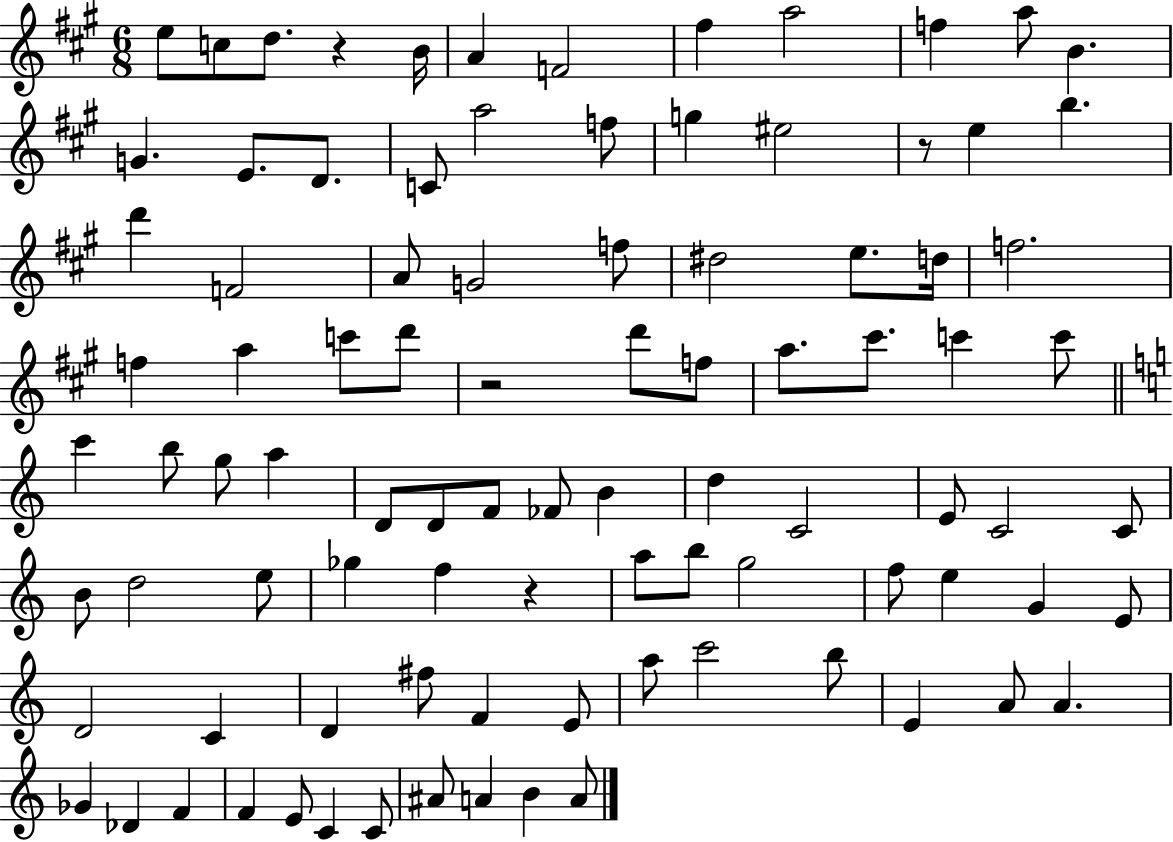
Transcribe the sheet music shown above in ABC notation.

X:1
T:
M:6/8
L:1/8
K:A
e =c d3/2 z2 B/2 | A2 =F4 | f2 a4 | =f2 a B3 |
=G3 E3/2 D3/2 | =C a4 =f | =g2 ^e4 | z e2 b3 |
d'2 =F4 | A =G4 =f | ^d4 e3/2 =d/2 | =f6 |
=f2 a2 =c' d' | z4 d' =f | a3/2 c'3/2 =c'2 =c' ||
K:Am
c'2 b g a2 | D D F _F B2 | d2 C4 | E C4 C |
B d4 e | _g2 f2 z2 | a b g4 | f e2 G2 E |
D4 C2 | D2 ^f =F2 E | a c'4 b | E2 A A3 |
_G2 _D2 F2 | F2 E C2 C | ^A =A2 B2 =A |]